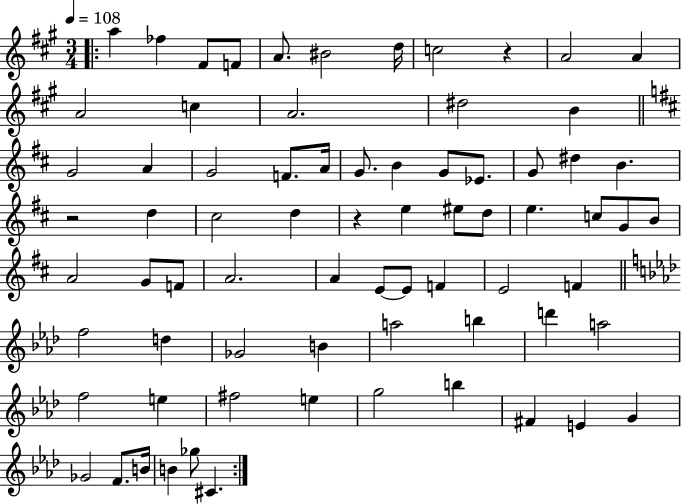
{
  \clef treble
  \numericTimeSignature
  \time 3/4
  \key a \major
  \tempo 4 = 108
  \repeat volta 2 { \bar ".|:" a''4 fes''4 fis'8 f'8 | a'8. bis'2 d''16 | c''2 r4 | a'2 a'4 | \break a'2 c''4 | a'2. | dis''2 b'4 | \bar "||" \break \key d \major g'2 a'4 | g'2 f'8. a'16 | g'8. b'4 g'8 ees'8. | g'8 dis''4 b'4. | \break r2 d''4 | cis''2 d''4 | r4 e''4 eis''8 d''8 | e''4. c''8 g'8 b'8 | \break a'2 g'8 f'8 | a'2. | a'4 e'8~ e'8 f'4 | e'2 f'4 | \break \bar "||" \break \key aes \major f''2 d''4 | ges'2 b'4 | a''2 b''4 | d'''4 a''2 | \break f''2 e''4 | fis''2 e''4 | g''2 b''4 | fis'4 e'4 g'4 | \break ges'2 f'8. b'16 | b'4 ges''8 cis'4. | }
}